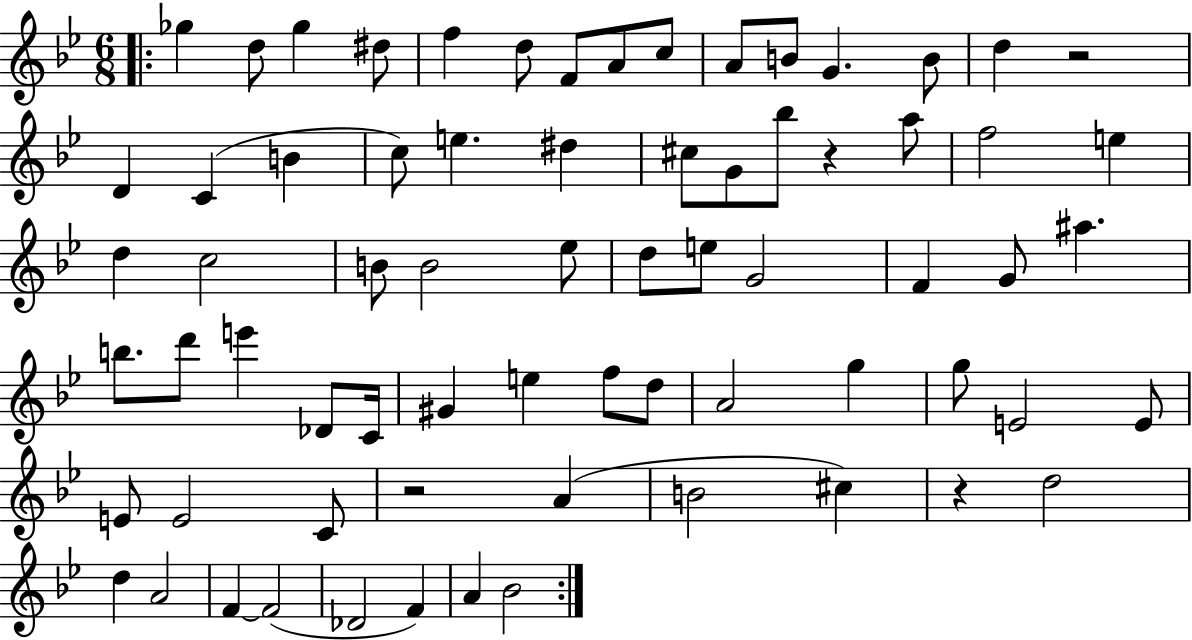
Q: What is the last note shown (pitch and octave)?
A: Bb4